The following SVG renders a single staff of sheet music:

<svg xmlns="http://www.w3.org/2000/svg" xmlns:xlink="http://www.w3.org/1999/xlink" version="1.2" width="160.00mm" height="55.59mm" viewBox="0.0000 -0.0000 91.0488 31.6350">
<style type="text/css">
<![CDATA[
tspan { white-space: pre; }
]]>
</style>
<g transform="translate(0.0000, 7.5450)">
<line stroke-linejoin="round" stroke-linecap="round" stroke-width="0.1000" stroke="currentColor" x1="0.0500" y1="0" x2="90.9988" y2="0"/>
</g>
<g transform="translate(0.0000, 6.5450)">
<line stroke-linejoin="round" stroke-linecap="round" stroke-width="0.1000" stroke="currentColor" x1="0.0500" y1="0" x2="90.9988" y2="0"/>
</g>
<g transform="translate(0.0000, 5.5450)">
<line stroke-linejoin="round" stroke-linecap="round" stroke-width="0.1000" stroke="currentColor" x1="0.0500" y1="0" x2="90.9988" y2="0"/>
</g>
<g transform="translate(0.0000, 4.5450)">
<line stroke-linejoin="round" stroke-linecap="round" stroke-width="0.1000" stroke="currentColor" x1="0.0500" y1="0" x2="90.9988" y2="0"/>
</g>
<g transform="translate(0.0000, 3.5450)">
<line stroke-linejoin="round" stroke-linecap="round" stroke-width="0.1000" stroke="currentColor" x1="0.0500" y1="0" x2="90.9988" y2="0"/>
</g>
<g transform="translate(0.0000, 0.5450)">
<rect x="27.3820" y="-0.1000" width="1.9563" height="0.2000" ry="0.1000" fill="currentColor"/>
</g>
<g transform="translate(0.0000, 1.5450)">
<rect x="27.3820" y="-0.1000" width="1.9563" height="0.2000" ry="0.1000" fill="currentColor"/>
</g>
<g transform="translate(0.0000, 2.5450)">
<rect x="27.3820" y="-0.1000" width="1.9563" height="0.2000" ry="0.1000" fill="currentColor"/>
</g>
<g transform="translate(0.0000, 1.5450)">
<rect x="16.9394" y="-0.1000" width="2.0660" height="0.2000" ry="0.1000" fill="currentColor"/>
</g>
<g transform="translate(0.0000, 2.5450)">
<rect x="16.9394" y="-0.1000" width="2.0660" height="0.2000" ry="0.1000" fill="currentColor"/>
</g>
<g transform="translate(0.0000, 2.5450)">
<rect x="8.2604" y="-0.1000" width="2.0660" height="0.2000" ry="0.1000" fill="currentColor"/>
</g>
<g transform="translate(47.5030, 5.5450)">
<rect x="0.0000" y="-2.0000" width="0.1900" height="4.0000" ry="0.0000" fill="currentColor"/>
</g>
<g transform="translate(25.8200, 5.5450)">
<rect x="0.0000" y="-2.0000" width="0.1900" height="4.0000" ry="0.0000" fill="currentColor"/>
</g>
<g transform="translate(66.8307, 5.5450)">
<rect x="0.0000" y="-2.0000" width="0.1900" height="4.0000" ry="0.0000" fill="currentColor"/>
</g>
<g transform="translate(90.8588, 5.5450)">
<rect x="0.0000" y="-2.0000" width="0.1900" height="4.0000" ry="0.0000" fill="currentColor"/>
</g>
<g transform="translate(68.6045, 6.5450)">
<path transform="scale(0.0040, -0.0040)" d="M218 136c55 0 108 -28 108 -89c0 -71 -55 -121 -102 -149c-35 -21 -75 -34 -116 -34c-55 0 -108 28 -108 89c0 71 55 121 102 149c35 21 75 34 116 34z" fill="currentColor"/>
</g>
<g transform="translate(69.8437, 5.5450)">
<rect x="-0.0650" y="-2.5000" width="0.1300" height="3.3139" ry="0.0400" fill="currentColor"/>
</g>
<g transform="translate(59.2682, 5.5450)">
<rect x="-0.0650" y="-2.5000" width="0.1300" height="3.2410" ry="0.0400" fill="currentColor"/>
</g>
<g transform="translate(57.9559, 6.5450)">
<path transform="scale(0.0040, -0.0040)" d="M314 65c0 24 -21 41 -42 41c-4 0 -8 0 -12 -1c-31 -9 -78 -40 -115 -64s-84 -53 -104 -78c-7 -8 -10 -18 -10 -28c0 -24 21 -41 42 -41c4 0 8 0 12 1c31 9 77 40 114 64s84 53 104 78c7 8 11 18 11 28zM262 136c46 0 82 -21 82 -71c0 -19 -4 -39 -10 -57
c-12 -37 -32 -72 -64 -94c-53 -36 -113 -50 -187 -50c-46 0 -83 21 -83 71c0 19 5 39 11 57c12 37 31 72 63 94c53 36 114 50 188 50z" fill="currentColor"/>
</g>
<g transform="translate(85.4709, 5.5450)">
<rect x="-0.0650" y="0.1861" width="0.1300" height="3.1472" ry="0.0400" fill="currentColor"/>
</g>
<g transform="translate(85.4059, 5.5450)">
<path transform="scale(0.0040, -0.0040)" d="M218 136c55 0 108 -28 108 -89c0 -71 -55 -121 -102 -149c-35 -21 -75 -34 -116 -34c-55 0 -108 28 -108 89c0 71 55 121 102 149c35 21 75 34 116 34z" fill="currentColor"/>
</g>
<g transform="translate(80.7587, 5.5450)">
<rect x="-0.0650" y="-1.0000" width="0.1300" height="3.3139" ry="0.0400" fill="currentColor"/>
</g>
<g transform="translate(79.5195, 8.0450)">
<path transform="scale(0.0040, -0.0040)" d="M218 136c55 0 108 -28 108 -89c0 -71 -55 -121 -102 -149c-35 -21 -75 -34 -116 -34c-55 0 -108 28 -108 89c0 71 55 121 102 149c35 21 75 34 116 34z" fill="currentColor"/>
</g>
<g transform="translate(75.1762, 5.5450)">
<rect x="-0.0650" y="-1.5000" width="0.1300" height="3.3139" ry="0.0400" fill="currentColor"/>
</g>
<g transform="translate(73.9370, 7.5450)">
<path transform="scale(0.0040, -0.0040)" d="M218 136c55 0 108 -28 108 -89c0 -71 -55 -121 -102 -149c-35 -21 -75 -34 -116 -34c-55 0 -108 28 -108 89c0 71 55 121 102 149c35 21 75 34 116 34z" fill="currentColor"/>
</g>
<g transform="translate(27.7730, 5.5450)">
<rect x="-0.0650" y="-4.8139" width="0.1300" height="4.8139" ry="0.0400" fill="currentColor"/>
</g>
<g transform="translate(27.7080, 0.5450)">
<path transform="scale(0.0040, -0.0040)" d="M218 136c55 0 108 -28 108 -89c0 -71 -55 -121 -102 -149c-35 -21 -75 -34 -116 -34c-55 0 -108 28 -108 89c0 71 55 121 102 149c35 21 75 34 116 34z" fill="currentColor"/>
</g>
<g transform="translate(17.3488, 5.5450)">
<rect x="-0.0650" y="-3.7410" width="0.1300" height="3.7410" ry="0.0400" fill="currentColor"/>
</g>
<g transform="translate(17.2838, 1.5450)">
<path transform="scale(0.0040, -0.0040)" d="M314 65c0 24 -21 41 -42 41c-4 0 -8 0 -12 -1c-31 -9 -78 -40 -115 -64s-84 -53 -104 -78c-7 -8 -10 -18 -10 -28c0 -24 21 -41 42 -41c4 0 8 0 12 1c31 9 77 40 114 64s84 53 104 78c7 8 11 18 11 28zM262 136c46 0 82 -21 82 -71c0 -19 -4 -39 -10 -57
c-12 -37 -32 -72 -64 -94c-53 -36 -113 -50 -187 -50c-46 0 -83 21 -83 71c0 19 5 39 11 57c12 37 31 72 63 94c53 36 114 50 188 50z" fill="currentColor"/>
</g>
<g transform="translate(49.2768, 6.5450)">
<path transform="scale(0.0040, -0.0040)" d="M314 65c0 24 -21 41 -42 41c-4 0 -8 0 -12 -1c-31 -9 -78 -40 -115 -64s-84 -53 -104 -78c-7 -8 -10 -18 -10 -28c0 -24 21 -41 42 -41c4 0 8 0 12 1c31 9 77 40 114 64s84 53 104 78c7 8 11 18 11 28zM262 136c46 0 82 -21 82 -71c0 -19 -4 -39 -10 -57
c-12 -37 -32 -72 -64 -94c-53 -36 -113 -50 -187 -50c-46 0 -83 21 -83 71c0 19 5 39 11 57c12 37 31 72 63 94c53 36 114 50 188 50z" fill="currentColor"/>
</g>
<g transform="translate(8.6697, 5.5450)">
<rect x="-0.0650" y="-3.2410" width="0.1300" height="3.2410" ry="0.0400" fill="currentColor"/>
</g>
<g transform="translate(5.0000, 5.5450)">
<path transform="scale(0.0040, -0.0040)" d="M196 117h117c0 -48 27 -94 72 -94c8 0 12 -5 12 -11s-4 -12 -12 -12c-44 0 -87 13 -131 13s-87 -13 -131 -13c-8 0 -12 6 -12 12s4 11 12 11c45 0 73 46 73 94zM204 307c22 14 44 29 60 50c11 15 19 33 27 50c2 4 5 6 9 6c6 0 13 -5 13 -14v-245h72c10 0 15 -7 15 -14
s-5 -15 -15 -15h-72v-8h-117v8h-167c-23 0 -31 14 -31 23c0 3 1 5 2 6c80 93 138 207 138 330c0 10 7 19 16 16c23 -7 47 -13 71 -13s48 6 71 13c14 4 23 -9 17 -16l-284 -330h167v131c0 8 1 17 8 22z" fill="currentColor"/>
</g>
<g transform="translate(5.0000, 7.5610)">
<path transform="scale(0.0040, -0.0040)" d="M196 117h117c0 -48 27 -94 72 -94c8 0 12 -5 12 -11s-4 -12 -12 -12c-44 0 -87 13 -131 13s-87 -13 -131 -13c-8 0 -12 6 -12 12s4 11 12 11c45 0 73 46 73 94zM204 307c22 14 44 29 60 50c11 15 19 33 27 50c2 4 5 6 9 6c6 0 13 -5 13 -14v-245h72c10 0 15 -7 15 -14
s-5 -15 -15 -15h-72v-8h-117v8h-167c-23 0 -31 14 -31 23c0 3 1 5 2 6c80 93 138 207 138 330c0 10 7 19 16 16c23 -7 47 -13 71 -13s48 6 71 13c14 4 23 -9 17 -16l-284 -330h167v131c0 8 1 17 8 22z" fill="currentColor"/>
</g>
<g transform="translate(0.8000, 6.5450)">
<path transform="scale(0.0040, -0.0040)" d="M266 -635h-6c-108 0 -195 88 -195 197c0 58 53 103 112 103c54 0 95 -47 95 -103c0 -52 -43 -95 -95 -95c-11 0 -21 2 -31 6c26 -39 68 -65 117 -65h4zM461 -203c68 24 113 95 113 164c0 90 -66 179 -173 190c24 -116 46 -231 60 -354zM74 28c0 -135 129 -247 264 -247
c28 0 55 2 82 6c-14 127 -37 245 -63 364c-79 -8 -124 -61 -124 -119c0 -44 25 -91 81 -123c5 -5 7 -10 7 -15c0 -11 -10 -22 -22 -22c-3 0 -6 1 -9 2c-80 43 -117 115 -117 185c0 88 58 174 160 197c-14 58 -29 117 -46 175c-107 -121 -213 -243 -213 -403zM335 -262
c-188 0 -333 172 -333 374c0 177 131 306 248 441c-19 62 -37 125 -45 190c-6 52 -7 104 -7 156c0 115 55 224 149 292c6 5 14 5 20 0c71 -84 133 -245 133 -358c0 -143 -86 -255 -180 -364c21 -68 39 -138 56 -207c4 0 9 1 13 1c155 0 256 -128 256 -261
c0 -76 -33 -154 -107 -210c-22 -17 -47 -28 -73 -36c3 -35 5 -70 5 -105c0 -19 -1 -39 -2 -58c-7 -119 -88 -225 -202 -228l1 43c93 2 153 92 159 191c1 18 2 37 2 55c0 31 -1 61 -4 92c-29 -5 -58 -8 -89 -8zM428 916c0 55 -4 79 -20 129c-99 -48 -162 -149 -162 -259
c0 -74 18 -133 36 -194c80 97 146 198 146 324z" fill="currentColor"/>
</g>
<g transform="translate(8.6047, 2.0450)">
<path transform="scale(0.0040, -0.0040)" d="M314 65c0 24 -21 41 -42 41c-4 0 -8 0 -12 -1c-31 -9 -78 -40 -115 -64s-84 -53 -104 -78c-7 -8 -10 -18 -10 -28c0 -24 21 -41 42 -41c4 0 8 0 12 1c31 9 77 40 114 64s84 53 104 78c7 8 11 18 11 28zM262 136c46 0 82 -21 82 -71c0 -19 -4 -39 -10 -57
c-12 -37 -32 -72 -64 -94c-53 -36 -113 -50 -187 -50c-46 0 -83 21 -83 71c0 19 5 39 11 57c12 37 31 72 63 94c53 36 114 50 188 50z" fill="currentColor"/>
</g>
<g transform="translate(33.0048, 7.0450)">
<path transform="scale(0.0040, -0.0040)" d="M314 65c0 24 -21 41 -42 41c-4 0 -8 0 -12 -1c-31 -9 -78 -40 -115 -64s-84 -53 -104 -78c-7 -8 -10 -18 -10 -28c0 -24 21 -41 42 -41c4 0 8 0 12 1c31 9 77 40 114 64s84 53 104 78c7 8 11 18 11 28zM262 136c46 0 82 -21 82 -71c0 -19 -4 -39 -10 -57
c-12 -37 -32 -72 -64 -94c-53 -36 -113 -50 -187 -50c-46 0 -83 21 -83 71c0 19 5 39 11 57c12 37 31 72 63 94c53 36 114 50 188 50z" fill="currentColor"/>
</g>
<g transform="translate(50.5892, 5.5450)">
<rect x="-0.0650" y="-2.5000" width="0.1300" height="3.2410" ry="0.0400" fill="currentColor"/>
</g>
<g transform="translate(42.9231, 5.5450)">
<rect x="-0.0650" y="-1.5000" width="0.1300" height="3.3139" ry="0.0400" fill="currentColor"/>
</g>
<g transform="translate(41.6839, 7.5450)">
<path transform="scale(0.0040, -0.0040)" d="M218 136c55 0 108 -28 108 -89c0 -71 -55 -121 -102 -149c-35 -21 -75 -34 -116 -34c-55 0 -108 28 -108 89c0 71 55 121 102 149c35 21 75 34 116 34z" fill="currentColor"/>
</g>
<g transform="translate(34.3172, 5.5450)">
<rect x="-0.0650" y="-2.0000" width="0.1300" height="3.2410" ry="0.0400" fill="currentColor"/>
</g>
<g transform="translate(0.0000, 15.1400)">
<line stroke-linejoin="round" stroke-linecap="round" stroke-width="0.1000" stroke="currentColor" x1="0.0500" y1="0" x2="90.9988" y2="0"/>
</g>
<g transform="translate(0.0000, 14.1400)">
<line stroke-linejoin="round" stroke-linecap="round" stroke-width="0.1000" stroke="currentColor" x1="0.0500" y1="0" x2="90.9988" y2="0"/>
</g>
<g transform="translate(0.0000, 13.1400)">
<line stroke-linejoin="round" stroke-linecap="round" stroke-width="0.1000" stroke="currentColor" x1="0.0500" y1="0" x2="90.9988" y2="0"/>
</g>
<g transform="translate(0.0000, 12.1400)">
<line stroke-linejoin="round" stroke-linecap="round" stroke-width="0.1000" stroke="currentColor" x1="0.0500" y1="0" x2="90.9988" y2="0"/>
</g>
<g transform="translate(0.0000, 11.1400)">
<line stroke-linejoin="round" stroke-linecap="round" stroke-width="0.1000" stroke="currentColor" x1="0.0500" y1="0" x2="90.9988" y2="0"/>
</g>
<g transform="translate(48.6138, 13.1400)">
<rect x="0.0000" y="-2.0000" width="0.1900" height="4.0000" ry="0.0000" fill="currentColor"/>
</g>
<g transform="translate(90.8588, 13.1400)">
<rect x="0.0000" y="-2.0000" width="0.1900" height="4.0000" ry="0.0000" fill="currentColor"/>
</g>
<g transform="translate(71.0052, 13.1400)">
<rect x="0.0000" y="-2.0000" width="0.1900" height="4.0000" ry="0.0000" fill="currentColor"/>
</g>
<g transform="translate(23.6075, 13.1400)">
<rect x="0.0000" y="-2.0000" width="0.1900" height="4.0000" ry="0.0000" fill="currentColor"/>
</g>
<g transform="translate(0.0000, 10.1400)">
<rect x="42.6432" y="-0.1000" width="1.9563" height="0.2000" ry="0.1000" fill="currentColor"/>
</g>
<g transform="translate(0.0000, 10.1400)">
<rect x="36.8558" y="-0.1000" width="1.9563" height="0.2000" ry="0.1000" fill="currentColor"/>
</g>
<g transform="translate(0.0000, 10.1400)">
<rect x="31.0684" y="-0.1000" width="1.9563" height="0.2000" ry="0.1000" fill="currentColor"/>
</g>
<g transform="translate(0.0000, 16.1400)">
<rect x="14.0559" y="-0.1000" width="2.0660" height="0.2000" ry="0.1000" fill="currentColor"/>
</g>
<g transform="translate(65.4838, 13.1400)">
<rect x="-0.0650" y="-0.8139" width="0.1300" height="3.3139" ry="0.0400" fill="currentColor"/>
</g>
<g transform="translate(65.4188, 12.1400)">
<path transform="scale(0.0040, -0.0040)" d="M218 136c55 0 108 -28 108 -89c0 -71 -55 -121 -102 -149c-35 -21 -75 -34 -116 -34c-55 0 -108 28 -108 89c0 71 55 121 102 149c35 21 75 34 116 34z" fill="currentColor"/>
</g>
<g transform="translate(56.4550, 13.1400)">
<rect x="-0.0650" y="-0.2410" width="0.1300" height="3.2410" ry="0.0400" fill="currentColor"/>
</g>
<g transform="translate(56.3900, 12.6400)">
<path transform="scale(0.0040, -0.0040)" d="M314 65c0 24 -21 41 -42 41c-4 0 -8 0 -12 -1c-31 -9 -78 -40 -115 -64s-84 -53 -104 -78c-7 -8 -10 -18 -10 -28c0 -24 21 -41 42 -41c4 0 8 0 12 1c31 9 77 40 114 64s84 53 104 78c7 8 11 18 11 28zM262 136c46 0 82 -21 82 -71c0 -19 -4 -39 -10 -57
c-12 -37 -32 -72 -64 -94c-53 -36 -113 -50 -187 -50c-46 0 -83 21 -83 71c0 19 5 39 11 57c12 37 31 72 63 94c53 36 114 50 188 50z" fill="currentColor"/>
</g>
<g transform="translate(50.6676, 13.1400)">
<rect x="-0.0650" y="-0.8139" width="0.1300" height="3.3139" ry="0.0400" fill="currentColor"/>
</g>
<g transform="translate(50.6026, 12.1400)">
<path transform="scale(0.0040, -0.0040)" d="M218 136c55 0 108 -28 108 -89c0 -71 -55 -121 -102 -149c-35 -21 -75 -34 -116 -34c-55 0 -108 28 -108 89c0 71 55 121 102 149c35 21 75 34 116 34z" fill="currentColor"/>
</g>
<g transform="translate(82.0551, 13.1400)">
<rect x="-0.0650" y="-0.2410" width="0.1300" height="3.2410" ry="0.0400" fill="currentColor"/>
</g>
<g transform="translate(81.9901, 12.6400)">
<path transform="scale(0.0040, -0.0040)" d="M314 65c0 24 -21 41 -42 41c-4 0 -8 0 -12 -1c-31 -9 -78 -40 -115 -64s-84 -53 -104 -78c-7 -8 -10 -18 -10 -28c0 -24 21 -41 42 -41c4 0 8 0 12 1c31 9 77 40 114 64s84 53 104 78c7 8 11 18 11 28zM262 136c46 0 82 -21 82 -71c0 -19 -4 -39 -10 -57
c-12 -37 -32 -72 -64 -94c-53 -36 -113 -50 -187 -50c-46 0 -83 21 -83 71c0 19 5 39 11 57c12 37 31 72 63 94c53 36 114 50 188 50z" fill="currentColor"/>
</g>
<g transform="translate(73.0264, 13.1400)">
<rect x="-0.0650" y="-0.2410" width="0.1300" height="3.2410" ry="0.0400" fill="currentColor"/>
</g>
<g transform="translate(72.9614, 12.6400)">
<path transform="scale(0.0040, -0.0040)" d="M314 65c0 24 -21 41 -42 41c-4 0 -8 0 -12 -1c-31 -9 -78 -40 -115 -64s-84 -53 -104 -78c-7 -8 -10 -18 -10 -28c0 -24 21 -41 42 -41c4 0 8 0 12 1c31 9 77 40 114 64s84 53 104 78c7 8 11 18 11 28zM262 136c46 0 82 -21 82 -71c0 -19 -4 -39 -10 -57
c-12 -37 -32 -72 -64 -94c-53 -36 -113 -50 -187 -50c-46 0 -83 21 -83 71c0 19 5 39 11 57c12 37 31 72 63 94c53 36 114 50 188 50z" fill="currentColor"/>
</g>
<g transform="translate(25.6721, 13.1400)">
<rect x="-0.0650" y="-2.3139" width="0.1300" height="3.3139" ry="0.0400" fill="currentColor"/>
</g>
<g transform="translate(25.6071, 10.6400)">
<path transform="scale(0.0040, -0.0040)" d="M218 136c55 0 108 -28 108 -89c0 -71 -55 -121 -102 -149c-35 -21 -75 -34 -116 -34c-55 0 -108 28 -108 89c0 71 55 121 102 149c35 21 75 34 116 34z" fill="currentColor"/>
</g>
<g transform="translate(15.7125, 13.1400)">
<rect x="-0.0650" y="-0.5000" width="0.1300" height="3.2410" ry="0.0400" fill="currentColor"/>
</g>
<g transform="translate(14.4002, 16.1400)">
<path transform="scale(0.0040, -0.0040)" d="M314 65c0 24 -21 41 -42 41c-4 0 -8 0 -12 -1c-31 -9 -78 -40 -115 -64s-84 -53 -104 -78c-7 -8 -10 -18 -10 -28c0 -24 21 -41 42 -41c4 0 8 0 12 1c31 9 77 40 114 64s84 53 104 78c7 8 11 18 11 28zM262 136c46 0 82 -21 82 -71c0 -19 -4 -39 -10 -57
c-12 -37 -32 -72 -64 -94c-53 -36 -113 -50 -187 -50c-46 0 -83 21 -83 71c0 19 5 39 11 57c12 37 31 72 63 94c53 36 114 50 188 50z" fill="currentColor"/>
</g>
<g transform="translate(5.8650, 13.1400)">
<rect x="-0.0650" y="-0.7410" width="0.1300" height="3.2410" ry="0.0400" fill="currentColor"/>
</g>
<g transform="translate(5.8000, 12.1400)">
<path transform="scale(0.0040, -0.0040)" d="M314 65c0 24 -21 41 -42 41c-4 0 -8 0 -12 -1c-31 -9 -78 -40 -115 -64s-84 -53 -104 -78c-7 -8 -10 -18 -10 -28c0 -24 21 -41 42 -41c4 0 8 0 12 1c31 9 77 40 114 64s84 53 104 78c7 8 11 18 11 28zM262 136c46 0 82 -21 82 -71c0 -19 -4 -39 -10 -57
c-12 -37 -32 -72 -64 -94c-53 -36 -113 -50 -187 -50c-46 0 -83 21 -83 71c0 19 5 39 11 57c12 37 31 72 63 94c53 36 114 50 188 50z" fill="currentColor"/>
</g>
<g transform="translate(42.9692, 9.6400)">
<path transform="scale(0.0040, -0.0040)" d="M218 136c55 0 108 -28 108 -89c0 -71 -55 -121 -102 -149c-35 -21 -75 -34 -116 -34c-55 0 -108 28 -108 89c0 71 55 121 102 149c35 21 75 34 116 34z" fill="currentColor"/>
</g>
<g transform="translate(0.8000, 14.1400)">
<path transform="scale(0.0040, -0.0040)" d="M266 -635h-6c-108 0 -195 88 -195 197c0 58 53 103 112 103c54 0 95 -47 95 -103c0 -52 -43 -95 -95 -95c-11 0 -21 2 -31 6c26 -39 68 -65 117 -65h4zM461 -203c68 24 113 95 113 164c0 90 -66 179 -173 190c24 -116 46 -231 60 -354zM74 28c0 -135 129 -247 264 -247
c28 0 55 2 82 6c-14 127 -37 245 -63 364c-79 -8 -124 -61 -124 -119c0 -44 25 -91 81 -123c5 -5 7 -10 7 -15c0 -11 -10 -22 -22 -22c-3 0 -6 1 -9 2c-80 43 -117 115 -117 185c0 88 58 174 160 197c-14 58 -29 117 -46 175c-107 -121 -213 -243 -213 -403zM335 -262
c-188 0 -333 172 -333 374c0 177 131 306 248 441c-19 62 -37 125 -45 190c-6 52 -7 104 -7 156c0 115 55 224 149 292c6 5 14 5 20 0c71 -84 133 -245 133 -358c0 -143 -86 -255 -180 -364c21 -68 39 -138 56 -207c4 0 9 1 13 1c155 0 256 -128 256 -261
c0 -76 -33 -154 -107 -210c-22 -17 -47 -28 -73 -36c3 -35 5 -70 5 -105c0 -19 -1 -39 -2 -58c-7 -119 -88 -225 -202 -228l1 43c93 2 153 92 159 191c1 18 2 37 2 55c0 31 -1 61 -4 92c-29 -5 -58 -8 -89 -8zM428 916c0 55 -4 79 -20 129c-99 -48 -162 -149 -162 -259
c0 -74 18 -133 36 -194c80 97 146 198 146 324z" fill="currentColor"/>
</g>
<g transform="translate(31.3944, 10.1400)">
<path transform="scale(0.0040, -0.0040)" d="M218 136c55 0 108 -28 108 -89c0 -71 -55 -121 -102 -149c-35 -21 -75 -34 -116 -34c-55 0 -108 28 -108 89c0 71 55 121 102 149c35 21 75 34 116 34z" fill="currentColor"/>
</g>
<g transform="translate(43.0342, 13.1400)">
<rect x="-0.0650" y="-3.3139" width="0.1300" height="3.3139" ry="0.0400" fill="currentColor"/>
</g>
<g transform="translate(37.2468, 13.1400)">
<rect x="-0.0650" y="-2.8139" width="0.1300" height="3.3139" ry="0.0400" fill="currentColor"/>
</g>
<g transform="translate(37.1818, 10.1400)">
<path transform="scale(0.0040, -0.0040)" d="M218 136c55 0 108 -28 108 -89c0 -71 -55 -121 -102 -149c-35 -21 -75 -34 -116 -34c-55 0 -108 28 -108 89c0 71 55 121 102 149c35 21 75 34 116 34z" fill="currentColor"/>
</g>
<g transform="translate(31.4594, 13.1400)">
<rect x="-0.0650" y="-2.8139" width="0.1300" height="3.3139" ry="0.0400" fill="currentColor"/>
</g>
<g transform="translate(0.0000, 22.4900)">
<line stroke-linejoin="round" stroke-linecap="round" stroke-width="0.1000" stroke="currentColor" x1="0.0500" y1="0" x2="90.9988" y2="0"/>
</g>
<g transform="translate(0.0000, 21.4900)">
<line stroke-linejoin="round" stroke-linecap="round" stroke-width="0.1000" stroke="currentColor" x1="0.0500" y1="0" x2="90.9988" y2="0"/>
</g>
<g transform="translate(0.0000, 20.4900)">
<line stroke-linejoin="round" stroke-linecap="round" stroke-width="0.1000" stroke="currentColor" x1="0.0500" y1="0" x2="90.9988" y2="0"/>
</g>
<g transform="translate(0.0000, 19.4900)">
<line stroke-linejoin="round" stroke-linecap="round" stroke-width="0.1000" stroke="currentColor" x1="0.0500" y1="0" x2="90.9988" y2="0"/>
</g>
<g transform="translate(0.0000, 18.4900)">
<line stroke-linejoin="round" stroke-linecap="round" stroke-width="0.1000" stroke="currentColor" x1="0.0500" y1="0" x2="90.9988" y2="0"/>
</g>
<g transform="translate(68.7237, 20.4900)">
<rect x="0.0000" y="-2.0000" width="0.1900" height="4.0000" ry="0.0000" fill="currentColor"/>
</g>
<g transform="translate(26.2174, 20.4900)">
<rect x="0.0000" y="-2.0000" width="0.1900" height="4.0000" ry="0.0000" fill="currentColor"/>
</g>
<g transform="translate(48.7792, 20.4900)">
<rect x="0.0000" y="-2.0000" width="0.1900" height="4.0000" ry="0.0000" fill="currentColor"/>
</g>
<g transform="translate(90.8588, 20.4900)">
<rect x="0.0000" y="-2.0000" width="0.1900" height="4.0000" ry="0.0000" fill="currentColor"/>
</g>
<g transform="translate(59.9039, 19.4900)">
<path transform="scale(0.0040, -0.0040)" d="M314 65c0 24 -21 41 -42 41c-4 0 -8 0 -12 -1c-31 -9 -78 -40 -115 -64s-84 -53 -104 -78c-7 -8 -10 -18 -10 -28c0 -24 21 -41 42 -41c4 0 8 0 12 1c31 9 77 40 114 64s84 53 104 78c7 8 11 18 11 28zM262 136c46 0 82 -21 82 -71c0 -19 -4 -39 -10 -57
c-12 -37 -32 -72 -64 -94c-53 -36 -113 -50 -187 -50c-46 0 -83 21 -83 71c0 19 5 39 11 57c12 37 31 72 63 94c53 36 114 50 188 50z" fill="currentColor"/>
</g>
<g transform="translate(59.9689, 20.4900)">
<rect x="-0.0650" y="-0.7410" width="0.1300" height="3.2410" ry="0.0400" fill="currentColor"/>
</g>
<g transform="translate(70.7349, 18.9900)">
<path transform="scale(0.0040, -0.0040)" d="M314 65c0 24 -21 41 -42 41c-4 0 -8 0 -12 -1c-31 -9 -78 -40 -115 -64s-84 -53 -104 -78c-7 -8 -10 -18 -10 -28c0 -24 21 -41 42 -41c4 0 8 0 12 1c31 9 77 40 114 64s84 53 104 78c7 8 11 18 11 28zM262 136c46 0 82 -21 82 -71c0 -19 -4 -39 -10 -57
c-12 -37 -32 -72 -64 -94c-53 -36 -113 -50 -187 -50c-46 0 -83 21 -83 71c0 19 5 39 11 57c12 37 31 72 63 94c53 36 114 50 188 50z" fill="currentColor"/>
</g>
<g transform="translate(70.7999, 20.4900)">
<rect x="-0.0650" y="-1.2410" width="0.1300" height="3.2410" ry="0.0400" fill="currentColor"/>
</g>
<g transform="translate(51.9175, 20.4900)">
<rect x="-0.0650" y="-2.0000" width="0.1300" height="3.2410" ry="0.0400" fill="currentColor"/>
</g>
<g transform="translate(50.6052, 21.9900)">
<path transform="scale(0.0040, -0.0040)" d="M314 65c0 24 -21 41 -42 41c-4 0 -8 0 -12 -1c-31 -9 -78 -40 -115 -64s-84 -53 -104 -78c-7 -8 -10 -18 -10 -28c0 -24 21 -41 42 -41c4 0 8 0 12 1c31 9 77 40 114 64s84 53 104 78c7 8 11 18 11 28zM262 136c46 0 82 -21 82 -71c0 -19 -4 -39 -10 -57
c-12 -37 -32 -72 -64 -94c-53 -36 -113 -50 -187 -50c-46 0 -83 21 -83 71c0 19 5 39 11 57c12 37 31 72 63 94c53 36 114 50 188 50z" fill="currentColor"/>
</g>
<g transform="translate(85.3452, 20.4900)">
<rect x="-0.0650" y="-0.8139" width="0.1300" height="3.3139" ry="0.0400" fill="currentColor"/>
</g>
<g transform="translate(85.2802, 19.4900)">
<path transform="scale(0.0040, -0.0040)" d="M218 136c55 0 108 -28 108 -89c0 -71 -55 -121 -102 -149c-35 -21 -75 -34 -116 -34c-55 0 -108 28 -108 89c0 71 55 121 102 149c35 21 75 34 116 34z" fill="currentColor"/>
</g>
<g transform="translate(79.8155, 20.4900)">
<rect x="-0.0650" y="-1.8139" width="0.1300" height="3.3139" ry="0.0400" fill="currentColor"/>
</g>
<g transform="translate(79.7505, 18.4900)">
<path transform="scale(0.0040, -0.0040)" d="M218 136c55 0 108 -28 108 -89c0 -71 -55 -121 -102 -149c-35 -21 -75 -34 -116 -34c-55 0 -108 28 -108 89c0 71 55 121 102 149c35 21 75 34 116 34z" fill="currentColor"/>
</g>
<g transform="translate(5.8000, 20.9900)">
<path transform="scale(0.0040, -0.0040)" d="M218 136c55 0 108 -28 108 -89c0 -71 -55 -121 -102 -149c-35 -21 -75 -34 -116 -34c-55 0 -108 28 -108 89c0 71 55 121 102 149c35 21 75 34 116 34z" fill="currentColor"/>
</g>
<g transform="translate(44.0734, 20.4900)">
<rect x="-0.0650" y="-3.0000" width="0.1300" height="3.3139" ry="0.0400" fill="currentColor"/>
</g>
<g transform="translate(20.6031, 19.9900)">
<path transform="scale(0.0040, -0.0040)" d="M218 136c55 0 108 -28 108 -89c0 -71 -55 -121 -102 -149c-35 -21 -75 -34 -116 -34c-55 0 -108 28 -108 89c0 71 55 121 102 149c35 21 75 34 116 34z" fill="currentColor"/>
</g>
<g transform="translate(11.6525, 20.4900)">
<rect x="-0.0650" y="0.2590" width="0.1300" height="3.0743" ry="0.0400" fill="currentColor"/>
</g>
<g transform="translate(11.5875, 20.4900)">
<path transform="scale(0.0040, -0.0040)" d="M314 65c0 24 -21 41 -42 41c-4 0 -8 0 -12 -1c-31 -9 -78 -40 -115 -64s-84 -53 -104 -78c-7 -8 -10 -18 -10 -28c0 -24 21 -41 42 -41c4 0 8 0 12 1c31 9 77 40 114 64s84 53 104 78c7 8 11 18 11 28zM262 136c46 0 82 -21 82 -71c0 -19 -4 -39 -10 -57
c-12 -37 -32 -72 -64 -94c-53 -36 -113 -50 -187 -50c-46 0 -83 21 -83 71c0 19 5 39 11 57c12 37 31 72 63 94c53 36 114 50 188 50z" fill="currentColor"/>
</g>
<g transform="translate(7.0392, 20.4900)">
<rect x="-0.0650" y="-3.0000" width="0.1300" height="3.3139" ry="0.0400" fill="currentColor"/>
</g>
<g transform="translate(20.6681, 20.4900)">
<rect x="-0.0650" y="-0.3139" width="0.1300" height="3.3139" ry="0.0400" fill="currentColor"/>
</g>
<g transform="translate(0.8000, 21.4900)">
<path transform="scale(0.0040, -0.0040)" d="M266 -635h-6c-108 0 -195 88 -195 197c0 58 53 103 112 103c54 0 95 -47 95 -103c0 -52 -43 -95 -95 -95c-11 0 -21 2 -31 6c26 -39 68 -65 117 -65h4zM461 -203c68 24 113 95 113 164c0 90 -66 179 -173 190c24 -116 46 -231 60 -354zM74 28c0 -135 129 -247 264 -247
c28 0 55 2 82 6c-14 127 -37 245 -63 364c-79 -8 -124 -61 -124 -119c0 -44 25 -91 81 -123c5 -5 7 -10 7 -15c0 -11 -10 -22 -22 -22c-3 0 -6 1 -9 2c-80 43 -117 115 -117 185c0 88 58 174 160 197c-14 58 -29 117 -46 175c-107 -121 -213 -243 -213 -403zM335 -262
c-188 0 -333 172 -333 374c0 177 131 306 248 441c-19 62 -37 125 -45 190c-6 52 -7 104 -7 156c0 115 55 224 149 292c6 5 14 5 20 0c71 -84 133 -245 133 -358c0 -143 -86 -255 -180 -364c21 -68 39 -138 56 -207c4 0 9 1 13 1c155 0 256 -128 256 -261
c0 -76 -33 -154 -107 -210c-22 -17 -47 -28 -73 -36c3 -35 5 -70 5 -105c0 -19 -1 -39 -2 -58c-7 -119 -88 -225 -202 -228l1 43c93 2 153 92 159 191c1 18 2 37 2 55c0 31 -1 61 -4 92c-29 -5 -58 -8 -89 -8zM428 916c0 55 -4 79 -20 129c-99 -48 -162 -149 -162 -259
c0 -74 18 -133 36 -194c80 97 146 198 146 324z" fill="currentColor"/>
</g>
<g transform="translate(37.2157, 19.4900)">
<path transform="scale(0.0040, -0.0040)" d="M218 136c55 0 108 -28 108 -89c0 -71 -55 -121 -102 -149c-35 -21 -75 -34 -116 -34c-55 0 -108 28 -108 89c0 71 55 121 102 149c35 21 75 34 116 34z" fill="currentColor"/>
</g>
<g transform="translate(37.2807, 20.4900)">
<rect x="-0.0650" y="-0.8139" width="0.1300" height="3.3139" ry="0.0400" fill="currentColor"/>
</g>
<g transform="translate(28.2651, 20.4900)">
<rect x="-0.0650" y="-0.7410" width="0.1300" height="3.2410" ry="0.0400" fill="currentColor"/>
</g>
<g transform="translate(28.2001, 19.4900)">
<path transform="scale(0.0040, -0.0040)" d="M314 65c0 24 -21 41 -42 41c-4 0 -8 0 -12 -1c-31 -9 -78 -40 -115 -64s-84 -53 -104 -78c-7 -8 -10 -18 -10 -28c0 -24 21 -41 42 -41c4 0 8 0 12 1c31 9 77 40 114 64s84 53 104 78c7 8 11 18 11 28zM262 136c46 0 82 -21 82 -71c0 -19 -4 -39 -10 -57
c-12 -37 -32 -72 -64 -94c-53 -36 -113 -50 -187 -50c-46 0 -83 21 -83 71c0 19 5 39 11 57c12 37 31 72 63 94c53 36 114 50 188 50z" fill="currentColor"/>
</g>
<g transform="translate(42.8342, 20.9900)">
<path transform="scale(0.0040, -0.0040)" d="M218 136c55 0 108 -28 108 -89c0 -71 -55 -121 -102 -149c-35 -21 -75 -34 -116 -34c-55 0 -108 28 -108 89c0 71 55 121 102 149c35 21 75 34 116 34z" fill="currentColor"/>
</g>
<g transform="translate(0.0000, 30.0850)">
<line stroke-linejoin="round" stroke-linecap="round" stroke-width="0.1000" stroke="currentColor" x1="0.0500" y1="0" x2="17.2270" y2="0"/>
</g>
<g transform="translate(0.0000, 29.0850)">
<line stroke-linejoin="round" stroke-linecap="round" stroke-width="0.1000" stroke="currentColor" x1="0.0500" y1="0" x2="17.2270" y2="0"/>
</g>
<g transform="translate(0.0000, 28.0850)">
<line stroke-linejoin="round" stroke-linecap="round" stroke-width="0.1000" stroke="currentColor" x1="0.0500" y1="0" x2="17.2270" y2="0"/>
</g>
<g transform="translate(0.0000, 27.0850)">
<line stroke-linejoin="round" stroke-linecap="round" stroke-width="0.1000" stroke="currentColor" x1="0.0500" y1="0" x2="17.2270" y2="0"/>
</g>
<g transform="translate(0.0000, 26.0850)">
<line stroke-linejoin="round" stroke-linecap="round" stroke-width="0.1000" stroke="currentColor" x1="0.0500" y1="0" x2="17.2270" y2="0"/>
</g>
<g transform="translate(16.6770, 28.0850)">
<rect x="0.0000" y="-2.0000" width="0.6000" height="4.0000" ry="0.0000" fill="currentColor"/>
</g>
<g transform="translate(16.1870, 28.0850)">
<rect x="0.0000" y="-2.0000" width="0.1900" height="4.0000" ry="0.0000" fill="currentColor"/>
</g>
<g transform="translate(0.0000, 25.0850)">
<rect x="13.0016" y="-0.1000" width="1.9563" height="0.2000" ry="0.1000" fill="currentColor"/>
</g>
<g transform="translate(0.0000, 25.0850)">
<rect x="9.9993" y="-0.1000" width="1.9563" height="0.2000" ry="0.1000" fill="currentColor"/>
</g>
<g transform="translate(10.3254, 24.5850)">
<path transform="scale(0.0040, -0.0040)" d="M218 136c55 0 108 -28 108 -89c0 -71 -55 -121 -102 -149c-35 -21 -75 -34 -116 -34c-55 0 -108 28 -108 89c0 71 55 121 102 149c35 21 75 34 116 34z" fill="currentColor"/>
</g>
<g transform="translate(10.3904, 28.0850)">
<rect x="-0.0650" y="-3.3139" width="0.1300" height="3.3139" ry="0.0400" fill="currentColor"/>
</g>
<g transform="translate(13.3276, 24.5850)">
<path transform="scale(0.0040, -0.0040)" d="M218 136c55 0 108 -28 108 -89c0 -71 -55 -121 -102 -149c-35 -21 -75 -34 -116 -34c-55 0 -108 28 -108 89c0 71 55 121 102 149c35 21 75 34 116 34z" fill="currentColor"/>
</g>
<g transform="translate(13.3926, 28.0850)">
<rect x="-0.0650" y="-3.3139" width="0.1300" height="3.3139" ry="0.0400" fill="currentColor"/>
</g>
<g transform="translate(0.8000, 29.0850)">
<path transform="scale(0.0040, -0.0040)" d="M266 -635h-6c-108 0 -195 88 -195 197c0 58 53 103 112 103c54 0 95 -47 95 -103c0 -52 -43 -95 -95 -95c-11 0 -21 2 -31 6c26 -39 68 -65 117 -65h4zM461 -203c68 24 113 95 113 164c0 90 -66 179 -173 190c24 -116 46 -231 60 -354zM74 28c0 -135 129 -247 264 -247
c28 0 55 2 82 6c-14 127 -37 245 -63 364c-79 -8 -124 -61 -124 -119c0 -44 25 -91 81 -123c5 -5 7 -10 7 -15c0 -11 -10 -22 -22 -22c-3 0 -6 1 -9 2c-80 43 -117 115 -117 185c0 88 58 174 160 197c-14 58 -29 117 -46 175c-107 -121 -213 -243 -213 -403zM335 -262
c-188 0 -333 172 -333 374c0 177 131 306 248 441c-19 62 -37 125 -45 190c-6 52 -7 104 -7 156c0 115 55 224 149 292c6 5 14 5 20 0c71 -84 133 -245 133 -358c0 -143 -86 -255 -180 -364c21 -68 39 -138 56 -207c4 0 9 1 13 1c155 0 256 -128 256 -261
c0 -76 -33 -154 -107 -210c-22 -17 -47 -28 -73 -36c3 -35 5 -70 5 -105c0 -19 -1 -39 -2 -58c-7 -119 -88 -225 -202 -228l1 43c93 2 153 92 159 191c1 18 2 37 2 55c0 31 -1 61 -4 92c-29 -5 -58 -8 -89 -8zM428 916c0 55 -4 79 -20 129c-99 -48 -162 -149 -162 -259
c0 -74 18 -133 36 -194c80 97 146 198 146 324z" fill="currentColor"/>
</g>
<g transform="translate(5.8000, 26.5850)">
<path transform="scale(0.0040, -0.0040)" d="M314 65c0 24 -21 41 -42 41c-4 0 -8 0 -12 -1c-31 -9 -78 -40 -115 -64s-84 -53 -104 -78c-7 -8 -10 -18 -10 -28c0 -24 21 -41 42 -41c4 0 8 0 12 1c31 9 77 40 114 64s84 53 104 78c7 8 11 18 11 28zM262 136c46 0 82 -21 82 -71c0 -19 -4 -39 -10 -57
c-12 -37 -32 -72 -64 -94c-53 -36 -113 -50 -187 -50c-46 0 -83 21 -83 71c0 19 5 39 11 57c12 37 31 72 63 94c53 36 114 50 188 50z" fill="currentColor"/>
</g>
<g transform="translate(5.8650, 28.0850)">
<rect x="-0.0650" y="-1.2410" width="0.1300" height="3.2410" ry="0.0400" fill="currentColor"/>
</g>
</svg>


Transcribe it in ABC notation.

X:1
T:
M:4/4
L:1/8
K:C
b4 c'4 | e'2 F4 E2 | G4 G4 | G2 E2 D2 B2 |
d4 C4 | g2 a2 a2 b2 | d2 c4 d2 | c4 c4 |
A2 B4 c2 | d4 d2 A2 | F4 d4 | e4 f2 d2 |
e4 b2 b2 |]